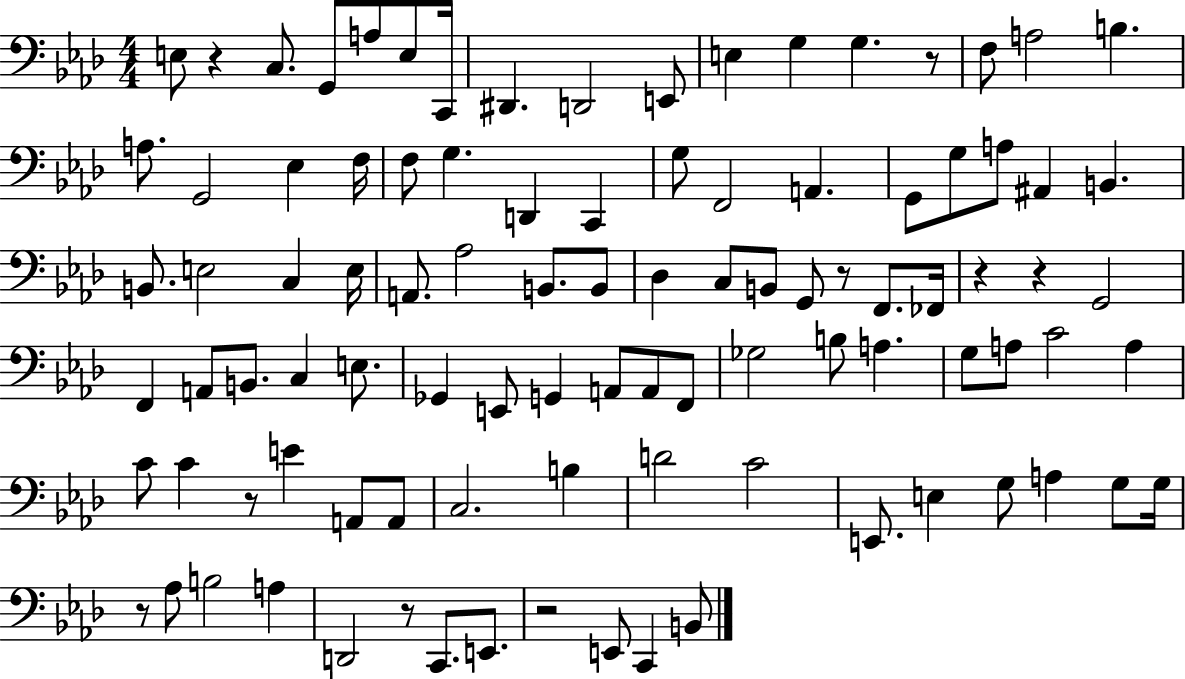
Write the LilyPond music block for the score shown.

{
  \clef bass
  \numericTimeSignature
  \time 4/4
  \key aes \major
  e8 r4 c8. g,8 a8 e8 c,16 | dis,4. d,2 e,8 | e4 g4 g4. r8 | f8 a2 b4. | \break a8. g,2 ees4 f16 | f8 g4. d,4 c,4 | g8 f,2 a,4. | g,8 g8 a8 ais,4 b,4. | \break b,8. e2 c4 e16 | a,8. aes2 b,8. b,8 | des4 c8 b,8 g,8 r8 f,8. fes,16 | r4 r4 g,2 | \break f,4 a,8 b,8. c4 e8. | ges,4 e,8 g,4 a,8 a,8 f,8 | ges2 b8 a4. | g8 a8 c'2 a4 | \break c'8 c'4 r8 e'4 a,8 a,8 | c2. b4 | d'2 c'2 | e,8. e4 g8 a4 g8 g16 | \break r8 aes8 b2 a4 | d,2 r8 c,8. e,8. | r2 e,8 c,4 b,8 | \bar "|."
}